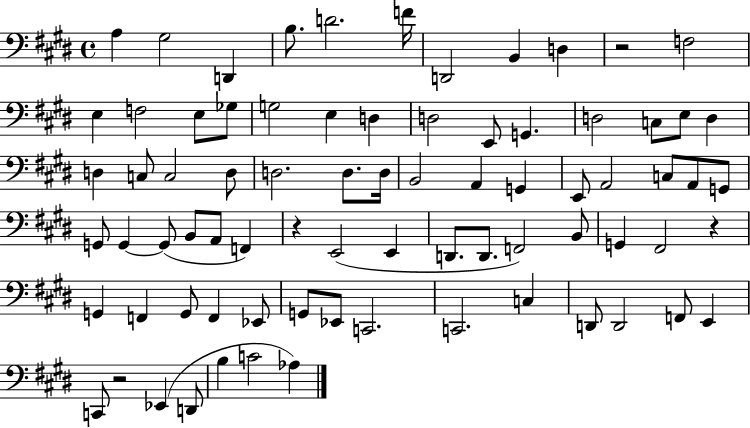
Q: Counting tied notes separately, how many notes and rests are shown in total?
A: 77